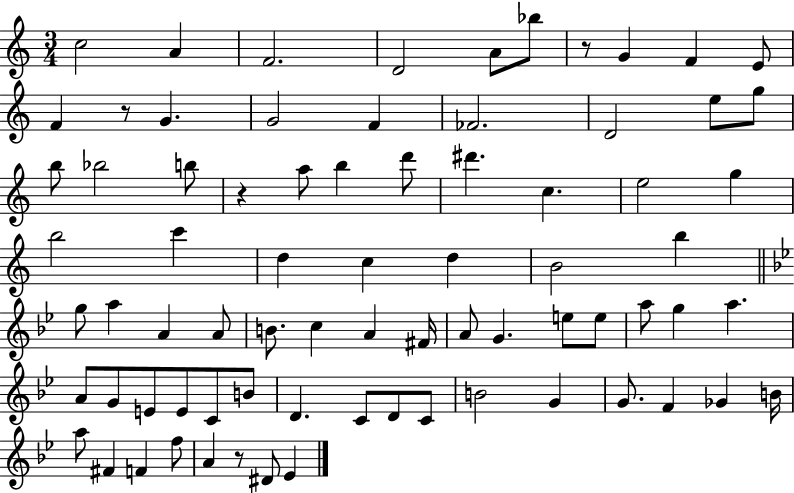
{
  \clef treble
  \numericTimeSignature
  \time 3/4
  \key c \major
  c''2 a'4 | f'2. | d'2 a'8 bes''8 | r8 g'4 f'4 e'8 | \break f'4 r8 g'4. | g'2 f'4 | fes'2. | d'2 e''8 g''8 | \break b''8 bes''2 b''8 | r4 a''8 b''4 d'''8 | dis'''4. c''4. | e''2 g''4 | \break b''2 c'''4 | d''4 c''4 d''4 | b'2 b''4 | \bar "||" \break \key g \minor g''8 a''4 a'4 a'8 | b'8. c''4 a'4 fis'16 | a'8 g'4. e''8 e''8 | a''8 g''4 a''4. | \break a'8 g'8 e'8 e'8 c'8 b'8 | d'4. c'8 d'8 c'8 | b'2 g'4 | g'8. f'4 ges'4 b'16 | \break a''8 fis'4 f'4 f''8 | a'4 r8 dis'8 ees'4 | \bar "|."
}